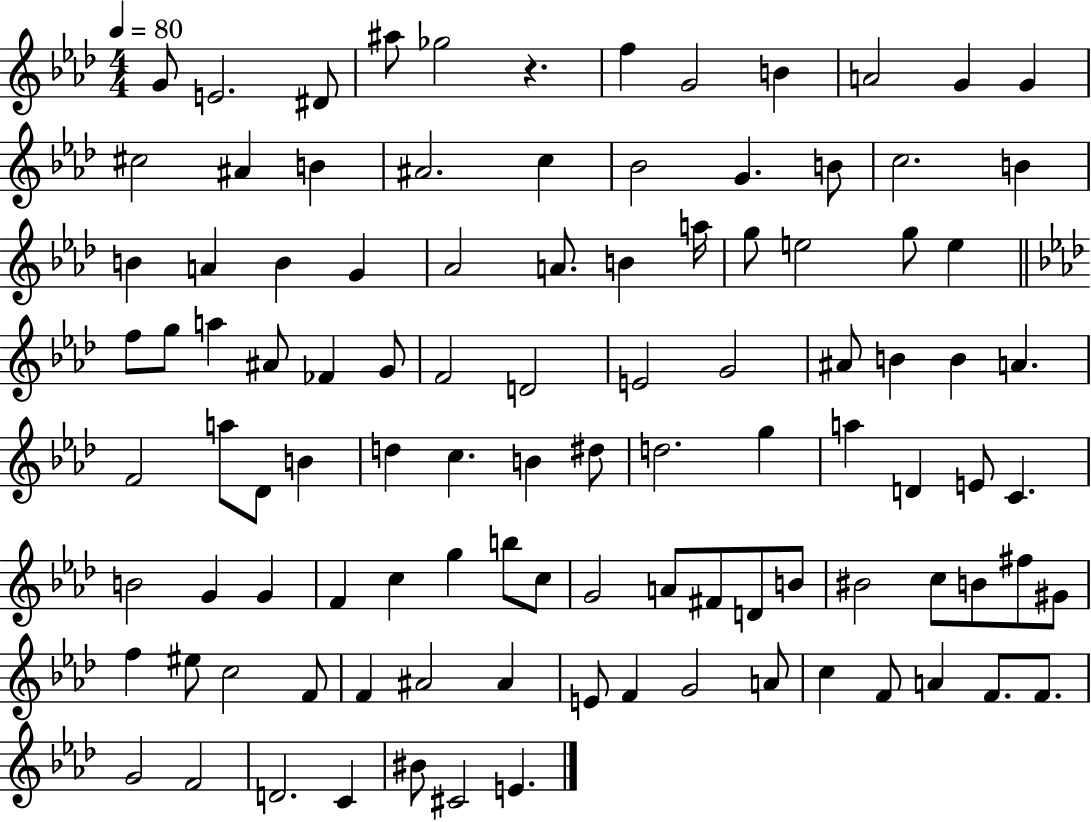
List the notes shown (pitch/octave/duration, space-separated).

G4/e E4/h. D#4/e A#5/e Gb5/h R/q. F5/q G4/h B4/q A4/h G4/q G4/q C#5/h A#4/q B4/q A#4/h. C5/q Bb4/h G4/q. B4/e C5/h. B4/q B4/q A4/q B4/q G4/q Ab4/h A4/e. B4/q A5/s G5/e E5/h G5/e E5/q F5/e G5/e A5/q A#4/e Fb4/q G4/e F4/h D4/h E4/h G4/h A#4/e B4/q B4/q A4/q. F4/h A5/e Db4/e B4/q D5/q C5/q. B4/q D#5/e D5/h. G5/q A5/q D4/q E4/e C4/q. B4/h G4/q G4/q F4/q C5/q G5/q B5/e C5/e G4/h A4/e F#4/e D4/e B4/e B#4/h C5/e B4/e F#5/e G#4/e F5/q E#5/e C5/h F4/e F4/q A#4/h A#4/q E4/e F4/q G4/h A4/e C5/q F4/e A4/q F4/e. F4/e. G4/h F4/h D4/h. C4/q B#4/e C#4/h E4/q.